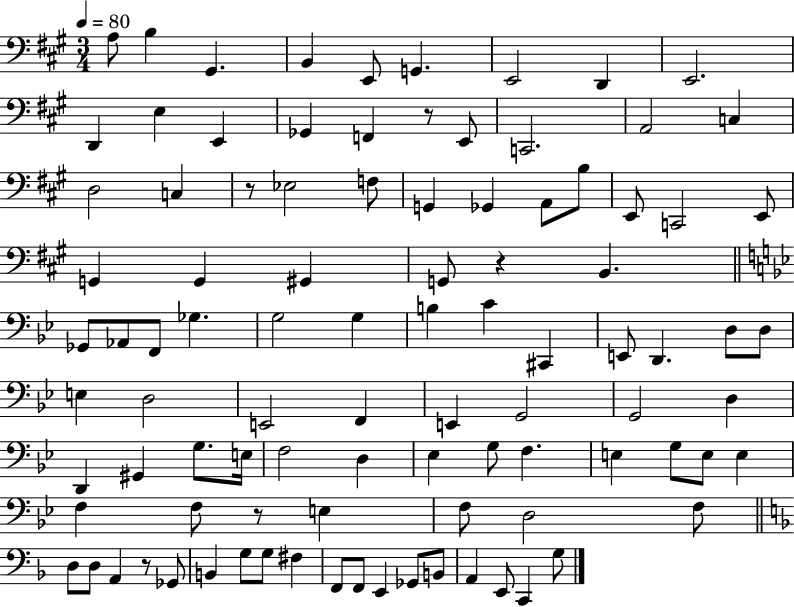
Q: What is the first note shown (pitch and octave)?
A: A3